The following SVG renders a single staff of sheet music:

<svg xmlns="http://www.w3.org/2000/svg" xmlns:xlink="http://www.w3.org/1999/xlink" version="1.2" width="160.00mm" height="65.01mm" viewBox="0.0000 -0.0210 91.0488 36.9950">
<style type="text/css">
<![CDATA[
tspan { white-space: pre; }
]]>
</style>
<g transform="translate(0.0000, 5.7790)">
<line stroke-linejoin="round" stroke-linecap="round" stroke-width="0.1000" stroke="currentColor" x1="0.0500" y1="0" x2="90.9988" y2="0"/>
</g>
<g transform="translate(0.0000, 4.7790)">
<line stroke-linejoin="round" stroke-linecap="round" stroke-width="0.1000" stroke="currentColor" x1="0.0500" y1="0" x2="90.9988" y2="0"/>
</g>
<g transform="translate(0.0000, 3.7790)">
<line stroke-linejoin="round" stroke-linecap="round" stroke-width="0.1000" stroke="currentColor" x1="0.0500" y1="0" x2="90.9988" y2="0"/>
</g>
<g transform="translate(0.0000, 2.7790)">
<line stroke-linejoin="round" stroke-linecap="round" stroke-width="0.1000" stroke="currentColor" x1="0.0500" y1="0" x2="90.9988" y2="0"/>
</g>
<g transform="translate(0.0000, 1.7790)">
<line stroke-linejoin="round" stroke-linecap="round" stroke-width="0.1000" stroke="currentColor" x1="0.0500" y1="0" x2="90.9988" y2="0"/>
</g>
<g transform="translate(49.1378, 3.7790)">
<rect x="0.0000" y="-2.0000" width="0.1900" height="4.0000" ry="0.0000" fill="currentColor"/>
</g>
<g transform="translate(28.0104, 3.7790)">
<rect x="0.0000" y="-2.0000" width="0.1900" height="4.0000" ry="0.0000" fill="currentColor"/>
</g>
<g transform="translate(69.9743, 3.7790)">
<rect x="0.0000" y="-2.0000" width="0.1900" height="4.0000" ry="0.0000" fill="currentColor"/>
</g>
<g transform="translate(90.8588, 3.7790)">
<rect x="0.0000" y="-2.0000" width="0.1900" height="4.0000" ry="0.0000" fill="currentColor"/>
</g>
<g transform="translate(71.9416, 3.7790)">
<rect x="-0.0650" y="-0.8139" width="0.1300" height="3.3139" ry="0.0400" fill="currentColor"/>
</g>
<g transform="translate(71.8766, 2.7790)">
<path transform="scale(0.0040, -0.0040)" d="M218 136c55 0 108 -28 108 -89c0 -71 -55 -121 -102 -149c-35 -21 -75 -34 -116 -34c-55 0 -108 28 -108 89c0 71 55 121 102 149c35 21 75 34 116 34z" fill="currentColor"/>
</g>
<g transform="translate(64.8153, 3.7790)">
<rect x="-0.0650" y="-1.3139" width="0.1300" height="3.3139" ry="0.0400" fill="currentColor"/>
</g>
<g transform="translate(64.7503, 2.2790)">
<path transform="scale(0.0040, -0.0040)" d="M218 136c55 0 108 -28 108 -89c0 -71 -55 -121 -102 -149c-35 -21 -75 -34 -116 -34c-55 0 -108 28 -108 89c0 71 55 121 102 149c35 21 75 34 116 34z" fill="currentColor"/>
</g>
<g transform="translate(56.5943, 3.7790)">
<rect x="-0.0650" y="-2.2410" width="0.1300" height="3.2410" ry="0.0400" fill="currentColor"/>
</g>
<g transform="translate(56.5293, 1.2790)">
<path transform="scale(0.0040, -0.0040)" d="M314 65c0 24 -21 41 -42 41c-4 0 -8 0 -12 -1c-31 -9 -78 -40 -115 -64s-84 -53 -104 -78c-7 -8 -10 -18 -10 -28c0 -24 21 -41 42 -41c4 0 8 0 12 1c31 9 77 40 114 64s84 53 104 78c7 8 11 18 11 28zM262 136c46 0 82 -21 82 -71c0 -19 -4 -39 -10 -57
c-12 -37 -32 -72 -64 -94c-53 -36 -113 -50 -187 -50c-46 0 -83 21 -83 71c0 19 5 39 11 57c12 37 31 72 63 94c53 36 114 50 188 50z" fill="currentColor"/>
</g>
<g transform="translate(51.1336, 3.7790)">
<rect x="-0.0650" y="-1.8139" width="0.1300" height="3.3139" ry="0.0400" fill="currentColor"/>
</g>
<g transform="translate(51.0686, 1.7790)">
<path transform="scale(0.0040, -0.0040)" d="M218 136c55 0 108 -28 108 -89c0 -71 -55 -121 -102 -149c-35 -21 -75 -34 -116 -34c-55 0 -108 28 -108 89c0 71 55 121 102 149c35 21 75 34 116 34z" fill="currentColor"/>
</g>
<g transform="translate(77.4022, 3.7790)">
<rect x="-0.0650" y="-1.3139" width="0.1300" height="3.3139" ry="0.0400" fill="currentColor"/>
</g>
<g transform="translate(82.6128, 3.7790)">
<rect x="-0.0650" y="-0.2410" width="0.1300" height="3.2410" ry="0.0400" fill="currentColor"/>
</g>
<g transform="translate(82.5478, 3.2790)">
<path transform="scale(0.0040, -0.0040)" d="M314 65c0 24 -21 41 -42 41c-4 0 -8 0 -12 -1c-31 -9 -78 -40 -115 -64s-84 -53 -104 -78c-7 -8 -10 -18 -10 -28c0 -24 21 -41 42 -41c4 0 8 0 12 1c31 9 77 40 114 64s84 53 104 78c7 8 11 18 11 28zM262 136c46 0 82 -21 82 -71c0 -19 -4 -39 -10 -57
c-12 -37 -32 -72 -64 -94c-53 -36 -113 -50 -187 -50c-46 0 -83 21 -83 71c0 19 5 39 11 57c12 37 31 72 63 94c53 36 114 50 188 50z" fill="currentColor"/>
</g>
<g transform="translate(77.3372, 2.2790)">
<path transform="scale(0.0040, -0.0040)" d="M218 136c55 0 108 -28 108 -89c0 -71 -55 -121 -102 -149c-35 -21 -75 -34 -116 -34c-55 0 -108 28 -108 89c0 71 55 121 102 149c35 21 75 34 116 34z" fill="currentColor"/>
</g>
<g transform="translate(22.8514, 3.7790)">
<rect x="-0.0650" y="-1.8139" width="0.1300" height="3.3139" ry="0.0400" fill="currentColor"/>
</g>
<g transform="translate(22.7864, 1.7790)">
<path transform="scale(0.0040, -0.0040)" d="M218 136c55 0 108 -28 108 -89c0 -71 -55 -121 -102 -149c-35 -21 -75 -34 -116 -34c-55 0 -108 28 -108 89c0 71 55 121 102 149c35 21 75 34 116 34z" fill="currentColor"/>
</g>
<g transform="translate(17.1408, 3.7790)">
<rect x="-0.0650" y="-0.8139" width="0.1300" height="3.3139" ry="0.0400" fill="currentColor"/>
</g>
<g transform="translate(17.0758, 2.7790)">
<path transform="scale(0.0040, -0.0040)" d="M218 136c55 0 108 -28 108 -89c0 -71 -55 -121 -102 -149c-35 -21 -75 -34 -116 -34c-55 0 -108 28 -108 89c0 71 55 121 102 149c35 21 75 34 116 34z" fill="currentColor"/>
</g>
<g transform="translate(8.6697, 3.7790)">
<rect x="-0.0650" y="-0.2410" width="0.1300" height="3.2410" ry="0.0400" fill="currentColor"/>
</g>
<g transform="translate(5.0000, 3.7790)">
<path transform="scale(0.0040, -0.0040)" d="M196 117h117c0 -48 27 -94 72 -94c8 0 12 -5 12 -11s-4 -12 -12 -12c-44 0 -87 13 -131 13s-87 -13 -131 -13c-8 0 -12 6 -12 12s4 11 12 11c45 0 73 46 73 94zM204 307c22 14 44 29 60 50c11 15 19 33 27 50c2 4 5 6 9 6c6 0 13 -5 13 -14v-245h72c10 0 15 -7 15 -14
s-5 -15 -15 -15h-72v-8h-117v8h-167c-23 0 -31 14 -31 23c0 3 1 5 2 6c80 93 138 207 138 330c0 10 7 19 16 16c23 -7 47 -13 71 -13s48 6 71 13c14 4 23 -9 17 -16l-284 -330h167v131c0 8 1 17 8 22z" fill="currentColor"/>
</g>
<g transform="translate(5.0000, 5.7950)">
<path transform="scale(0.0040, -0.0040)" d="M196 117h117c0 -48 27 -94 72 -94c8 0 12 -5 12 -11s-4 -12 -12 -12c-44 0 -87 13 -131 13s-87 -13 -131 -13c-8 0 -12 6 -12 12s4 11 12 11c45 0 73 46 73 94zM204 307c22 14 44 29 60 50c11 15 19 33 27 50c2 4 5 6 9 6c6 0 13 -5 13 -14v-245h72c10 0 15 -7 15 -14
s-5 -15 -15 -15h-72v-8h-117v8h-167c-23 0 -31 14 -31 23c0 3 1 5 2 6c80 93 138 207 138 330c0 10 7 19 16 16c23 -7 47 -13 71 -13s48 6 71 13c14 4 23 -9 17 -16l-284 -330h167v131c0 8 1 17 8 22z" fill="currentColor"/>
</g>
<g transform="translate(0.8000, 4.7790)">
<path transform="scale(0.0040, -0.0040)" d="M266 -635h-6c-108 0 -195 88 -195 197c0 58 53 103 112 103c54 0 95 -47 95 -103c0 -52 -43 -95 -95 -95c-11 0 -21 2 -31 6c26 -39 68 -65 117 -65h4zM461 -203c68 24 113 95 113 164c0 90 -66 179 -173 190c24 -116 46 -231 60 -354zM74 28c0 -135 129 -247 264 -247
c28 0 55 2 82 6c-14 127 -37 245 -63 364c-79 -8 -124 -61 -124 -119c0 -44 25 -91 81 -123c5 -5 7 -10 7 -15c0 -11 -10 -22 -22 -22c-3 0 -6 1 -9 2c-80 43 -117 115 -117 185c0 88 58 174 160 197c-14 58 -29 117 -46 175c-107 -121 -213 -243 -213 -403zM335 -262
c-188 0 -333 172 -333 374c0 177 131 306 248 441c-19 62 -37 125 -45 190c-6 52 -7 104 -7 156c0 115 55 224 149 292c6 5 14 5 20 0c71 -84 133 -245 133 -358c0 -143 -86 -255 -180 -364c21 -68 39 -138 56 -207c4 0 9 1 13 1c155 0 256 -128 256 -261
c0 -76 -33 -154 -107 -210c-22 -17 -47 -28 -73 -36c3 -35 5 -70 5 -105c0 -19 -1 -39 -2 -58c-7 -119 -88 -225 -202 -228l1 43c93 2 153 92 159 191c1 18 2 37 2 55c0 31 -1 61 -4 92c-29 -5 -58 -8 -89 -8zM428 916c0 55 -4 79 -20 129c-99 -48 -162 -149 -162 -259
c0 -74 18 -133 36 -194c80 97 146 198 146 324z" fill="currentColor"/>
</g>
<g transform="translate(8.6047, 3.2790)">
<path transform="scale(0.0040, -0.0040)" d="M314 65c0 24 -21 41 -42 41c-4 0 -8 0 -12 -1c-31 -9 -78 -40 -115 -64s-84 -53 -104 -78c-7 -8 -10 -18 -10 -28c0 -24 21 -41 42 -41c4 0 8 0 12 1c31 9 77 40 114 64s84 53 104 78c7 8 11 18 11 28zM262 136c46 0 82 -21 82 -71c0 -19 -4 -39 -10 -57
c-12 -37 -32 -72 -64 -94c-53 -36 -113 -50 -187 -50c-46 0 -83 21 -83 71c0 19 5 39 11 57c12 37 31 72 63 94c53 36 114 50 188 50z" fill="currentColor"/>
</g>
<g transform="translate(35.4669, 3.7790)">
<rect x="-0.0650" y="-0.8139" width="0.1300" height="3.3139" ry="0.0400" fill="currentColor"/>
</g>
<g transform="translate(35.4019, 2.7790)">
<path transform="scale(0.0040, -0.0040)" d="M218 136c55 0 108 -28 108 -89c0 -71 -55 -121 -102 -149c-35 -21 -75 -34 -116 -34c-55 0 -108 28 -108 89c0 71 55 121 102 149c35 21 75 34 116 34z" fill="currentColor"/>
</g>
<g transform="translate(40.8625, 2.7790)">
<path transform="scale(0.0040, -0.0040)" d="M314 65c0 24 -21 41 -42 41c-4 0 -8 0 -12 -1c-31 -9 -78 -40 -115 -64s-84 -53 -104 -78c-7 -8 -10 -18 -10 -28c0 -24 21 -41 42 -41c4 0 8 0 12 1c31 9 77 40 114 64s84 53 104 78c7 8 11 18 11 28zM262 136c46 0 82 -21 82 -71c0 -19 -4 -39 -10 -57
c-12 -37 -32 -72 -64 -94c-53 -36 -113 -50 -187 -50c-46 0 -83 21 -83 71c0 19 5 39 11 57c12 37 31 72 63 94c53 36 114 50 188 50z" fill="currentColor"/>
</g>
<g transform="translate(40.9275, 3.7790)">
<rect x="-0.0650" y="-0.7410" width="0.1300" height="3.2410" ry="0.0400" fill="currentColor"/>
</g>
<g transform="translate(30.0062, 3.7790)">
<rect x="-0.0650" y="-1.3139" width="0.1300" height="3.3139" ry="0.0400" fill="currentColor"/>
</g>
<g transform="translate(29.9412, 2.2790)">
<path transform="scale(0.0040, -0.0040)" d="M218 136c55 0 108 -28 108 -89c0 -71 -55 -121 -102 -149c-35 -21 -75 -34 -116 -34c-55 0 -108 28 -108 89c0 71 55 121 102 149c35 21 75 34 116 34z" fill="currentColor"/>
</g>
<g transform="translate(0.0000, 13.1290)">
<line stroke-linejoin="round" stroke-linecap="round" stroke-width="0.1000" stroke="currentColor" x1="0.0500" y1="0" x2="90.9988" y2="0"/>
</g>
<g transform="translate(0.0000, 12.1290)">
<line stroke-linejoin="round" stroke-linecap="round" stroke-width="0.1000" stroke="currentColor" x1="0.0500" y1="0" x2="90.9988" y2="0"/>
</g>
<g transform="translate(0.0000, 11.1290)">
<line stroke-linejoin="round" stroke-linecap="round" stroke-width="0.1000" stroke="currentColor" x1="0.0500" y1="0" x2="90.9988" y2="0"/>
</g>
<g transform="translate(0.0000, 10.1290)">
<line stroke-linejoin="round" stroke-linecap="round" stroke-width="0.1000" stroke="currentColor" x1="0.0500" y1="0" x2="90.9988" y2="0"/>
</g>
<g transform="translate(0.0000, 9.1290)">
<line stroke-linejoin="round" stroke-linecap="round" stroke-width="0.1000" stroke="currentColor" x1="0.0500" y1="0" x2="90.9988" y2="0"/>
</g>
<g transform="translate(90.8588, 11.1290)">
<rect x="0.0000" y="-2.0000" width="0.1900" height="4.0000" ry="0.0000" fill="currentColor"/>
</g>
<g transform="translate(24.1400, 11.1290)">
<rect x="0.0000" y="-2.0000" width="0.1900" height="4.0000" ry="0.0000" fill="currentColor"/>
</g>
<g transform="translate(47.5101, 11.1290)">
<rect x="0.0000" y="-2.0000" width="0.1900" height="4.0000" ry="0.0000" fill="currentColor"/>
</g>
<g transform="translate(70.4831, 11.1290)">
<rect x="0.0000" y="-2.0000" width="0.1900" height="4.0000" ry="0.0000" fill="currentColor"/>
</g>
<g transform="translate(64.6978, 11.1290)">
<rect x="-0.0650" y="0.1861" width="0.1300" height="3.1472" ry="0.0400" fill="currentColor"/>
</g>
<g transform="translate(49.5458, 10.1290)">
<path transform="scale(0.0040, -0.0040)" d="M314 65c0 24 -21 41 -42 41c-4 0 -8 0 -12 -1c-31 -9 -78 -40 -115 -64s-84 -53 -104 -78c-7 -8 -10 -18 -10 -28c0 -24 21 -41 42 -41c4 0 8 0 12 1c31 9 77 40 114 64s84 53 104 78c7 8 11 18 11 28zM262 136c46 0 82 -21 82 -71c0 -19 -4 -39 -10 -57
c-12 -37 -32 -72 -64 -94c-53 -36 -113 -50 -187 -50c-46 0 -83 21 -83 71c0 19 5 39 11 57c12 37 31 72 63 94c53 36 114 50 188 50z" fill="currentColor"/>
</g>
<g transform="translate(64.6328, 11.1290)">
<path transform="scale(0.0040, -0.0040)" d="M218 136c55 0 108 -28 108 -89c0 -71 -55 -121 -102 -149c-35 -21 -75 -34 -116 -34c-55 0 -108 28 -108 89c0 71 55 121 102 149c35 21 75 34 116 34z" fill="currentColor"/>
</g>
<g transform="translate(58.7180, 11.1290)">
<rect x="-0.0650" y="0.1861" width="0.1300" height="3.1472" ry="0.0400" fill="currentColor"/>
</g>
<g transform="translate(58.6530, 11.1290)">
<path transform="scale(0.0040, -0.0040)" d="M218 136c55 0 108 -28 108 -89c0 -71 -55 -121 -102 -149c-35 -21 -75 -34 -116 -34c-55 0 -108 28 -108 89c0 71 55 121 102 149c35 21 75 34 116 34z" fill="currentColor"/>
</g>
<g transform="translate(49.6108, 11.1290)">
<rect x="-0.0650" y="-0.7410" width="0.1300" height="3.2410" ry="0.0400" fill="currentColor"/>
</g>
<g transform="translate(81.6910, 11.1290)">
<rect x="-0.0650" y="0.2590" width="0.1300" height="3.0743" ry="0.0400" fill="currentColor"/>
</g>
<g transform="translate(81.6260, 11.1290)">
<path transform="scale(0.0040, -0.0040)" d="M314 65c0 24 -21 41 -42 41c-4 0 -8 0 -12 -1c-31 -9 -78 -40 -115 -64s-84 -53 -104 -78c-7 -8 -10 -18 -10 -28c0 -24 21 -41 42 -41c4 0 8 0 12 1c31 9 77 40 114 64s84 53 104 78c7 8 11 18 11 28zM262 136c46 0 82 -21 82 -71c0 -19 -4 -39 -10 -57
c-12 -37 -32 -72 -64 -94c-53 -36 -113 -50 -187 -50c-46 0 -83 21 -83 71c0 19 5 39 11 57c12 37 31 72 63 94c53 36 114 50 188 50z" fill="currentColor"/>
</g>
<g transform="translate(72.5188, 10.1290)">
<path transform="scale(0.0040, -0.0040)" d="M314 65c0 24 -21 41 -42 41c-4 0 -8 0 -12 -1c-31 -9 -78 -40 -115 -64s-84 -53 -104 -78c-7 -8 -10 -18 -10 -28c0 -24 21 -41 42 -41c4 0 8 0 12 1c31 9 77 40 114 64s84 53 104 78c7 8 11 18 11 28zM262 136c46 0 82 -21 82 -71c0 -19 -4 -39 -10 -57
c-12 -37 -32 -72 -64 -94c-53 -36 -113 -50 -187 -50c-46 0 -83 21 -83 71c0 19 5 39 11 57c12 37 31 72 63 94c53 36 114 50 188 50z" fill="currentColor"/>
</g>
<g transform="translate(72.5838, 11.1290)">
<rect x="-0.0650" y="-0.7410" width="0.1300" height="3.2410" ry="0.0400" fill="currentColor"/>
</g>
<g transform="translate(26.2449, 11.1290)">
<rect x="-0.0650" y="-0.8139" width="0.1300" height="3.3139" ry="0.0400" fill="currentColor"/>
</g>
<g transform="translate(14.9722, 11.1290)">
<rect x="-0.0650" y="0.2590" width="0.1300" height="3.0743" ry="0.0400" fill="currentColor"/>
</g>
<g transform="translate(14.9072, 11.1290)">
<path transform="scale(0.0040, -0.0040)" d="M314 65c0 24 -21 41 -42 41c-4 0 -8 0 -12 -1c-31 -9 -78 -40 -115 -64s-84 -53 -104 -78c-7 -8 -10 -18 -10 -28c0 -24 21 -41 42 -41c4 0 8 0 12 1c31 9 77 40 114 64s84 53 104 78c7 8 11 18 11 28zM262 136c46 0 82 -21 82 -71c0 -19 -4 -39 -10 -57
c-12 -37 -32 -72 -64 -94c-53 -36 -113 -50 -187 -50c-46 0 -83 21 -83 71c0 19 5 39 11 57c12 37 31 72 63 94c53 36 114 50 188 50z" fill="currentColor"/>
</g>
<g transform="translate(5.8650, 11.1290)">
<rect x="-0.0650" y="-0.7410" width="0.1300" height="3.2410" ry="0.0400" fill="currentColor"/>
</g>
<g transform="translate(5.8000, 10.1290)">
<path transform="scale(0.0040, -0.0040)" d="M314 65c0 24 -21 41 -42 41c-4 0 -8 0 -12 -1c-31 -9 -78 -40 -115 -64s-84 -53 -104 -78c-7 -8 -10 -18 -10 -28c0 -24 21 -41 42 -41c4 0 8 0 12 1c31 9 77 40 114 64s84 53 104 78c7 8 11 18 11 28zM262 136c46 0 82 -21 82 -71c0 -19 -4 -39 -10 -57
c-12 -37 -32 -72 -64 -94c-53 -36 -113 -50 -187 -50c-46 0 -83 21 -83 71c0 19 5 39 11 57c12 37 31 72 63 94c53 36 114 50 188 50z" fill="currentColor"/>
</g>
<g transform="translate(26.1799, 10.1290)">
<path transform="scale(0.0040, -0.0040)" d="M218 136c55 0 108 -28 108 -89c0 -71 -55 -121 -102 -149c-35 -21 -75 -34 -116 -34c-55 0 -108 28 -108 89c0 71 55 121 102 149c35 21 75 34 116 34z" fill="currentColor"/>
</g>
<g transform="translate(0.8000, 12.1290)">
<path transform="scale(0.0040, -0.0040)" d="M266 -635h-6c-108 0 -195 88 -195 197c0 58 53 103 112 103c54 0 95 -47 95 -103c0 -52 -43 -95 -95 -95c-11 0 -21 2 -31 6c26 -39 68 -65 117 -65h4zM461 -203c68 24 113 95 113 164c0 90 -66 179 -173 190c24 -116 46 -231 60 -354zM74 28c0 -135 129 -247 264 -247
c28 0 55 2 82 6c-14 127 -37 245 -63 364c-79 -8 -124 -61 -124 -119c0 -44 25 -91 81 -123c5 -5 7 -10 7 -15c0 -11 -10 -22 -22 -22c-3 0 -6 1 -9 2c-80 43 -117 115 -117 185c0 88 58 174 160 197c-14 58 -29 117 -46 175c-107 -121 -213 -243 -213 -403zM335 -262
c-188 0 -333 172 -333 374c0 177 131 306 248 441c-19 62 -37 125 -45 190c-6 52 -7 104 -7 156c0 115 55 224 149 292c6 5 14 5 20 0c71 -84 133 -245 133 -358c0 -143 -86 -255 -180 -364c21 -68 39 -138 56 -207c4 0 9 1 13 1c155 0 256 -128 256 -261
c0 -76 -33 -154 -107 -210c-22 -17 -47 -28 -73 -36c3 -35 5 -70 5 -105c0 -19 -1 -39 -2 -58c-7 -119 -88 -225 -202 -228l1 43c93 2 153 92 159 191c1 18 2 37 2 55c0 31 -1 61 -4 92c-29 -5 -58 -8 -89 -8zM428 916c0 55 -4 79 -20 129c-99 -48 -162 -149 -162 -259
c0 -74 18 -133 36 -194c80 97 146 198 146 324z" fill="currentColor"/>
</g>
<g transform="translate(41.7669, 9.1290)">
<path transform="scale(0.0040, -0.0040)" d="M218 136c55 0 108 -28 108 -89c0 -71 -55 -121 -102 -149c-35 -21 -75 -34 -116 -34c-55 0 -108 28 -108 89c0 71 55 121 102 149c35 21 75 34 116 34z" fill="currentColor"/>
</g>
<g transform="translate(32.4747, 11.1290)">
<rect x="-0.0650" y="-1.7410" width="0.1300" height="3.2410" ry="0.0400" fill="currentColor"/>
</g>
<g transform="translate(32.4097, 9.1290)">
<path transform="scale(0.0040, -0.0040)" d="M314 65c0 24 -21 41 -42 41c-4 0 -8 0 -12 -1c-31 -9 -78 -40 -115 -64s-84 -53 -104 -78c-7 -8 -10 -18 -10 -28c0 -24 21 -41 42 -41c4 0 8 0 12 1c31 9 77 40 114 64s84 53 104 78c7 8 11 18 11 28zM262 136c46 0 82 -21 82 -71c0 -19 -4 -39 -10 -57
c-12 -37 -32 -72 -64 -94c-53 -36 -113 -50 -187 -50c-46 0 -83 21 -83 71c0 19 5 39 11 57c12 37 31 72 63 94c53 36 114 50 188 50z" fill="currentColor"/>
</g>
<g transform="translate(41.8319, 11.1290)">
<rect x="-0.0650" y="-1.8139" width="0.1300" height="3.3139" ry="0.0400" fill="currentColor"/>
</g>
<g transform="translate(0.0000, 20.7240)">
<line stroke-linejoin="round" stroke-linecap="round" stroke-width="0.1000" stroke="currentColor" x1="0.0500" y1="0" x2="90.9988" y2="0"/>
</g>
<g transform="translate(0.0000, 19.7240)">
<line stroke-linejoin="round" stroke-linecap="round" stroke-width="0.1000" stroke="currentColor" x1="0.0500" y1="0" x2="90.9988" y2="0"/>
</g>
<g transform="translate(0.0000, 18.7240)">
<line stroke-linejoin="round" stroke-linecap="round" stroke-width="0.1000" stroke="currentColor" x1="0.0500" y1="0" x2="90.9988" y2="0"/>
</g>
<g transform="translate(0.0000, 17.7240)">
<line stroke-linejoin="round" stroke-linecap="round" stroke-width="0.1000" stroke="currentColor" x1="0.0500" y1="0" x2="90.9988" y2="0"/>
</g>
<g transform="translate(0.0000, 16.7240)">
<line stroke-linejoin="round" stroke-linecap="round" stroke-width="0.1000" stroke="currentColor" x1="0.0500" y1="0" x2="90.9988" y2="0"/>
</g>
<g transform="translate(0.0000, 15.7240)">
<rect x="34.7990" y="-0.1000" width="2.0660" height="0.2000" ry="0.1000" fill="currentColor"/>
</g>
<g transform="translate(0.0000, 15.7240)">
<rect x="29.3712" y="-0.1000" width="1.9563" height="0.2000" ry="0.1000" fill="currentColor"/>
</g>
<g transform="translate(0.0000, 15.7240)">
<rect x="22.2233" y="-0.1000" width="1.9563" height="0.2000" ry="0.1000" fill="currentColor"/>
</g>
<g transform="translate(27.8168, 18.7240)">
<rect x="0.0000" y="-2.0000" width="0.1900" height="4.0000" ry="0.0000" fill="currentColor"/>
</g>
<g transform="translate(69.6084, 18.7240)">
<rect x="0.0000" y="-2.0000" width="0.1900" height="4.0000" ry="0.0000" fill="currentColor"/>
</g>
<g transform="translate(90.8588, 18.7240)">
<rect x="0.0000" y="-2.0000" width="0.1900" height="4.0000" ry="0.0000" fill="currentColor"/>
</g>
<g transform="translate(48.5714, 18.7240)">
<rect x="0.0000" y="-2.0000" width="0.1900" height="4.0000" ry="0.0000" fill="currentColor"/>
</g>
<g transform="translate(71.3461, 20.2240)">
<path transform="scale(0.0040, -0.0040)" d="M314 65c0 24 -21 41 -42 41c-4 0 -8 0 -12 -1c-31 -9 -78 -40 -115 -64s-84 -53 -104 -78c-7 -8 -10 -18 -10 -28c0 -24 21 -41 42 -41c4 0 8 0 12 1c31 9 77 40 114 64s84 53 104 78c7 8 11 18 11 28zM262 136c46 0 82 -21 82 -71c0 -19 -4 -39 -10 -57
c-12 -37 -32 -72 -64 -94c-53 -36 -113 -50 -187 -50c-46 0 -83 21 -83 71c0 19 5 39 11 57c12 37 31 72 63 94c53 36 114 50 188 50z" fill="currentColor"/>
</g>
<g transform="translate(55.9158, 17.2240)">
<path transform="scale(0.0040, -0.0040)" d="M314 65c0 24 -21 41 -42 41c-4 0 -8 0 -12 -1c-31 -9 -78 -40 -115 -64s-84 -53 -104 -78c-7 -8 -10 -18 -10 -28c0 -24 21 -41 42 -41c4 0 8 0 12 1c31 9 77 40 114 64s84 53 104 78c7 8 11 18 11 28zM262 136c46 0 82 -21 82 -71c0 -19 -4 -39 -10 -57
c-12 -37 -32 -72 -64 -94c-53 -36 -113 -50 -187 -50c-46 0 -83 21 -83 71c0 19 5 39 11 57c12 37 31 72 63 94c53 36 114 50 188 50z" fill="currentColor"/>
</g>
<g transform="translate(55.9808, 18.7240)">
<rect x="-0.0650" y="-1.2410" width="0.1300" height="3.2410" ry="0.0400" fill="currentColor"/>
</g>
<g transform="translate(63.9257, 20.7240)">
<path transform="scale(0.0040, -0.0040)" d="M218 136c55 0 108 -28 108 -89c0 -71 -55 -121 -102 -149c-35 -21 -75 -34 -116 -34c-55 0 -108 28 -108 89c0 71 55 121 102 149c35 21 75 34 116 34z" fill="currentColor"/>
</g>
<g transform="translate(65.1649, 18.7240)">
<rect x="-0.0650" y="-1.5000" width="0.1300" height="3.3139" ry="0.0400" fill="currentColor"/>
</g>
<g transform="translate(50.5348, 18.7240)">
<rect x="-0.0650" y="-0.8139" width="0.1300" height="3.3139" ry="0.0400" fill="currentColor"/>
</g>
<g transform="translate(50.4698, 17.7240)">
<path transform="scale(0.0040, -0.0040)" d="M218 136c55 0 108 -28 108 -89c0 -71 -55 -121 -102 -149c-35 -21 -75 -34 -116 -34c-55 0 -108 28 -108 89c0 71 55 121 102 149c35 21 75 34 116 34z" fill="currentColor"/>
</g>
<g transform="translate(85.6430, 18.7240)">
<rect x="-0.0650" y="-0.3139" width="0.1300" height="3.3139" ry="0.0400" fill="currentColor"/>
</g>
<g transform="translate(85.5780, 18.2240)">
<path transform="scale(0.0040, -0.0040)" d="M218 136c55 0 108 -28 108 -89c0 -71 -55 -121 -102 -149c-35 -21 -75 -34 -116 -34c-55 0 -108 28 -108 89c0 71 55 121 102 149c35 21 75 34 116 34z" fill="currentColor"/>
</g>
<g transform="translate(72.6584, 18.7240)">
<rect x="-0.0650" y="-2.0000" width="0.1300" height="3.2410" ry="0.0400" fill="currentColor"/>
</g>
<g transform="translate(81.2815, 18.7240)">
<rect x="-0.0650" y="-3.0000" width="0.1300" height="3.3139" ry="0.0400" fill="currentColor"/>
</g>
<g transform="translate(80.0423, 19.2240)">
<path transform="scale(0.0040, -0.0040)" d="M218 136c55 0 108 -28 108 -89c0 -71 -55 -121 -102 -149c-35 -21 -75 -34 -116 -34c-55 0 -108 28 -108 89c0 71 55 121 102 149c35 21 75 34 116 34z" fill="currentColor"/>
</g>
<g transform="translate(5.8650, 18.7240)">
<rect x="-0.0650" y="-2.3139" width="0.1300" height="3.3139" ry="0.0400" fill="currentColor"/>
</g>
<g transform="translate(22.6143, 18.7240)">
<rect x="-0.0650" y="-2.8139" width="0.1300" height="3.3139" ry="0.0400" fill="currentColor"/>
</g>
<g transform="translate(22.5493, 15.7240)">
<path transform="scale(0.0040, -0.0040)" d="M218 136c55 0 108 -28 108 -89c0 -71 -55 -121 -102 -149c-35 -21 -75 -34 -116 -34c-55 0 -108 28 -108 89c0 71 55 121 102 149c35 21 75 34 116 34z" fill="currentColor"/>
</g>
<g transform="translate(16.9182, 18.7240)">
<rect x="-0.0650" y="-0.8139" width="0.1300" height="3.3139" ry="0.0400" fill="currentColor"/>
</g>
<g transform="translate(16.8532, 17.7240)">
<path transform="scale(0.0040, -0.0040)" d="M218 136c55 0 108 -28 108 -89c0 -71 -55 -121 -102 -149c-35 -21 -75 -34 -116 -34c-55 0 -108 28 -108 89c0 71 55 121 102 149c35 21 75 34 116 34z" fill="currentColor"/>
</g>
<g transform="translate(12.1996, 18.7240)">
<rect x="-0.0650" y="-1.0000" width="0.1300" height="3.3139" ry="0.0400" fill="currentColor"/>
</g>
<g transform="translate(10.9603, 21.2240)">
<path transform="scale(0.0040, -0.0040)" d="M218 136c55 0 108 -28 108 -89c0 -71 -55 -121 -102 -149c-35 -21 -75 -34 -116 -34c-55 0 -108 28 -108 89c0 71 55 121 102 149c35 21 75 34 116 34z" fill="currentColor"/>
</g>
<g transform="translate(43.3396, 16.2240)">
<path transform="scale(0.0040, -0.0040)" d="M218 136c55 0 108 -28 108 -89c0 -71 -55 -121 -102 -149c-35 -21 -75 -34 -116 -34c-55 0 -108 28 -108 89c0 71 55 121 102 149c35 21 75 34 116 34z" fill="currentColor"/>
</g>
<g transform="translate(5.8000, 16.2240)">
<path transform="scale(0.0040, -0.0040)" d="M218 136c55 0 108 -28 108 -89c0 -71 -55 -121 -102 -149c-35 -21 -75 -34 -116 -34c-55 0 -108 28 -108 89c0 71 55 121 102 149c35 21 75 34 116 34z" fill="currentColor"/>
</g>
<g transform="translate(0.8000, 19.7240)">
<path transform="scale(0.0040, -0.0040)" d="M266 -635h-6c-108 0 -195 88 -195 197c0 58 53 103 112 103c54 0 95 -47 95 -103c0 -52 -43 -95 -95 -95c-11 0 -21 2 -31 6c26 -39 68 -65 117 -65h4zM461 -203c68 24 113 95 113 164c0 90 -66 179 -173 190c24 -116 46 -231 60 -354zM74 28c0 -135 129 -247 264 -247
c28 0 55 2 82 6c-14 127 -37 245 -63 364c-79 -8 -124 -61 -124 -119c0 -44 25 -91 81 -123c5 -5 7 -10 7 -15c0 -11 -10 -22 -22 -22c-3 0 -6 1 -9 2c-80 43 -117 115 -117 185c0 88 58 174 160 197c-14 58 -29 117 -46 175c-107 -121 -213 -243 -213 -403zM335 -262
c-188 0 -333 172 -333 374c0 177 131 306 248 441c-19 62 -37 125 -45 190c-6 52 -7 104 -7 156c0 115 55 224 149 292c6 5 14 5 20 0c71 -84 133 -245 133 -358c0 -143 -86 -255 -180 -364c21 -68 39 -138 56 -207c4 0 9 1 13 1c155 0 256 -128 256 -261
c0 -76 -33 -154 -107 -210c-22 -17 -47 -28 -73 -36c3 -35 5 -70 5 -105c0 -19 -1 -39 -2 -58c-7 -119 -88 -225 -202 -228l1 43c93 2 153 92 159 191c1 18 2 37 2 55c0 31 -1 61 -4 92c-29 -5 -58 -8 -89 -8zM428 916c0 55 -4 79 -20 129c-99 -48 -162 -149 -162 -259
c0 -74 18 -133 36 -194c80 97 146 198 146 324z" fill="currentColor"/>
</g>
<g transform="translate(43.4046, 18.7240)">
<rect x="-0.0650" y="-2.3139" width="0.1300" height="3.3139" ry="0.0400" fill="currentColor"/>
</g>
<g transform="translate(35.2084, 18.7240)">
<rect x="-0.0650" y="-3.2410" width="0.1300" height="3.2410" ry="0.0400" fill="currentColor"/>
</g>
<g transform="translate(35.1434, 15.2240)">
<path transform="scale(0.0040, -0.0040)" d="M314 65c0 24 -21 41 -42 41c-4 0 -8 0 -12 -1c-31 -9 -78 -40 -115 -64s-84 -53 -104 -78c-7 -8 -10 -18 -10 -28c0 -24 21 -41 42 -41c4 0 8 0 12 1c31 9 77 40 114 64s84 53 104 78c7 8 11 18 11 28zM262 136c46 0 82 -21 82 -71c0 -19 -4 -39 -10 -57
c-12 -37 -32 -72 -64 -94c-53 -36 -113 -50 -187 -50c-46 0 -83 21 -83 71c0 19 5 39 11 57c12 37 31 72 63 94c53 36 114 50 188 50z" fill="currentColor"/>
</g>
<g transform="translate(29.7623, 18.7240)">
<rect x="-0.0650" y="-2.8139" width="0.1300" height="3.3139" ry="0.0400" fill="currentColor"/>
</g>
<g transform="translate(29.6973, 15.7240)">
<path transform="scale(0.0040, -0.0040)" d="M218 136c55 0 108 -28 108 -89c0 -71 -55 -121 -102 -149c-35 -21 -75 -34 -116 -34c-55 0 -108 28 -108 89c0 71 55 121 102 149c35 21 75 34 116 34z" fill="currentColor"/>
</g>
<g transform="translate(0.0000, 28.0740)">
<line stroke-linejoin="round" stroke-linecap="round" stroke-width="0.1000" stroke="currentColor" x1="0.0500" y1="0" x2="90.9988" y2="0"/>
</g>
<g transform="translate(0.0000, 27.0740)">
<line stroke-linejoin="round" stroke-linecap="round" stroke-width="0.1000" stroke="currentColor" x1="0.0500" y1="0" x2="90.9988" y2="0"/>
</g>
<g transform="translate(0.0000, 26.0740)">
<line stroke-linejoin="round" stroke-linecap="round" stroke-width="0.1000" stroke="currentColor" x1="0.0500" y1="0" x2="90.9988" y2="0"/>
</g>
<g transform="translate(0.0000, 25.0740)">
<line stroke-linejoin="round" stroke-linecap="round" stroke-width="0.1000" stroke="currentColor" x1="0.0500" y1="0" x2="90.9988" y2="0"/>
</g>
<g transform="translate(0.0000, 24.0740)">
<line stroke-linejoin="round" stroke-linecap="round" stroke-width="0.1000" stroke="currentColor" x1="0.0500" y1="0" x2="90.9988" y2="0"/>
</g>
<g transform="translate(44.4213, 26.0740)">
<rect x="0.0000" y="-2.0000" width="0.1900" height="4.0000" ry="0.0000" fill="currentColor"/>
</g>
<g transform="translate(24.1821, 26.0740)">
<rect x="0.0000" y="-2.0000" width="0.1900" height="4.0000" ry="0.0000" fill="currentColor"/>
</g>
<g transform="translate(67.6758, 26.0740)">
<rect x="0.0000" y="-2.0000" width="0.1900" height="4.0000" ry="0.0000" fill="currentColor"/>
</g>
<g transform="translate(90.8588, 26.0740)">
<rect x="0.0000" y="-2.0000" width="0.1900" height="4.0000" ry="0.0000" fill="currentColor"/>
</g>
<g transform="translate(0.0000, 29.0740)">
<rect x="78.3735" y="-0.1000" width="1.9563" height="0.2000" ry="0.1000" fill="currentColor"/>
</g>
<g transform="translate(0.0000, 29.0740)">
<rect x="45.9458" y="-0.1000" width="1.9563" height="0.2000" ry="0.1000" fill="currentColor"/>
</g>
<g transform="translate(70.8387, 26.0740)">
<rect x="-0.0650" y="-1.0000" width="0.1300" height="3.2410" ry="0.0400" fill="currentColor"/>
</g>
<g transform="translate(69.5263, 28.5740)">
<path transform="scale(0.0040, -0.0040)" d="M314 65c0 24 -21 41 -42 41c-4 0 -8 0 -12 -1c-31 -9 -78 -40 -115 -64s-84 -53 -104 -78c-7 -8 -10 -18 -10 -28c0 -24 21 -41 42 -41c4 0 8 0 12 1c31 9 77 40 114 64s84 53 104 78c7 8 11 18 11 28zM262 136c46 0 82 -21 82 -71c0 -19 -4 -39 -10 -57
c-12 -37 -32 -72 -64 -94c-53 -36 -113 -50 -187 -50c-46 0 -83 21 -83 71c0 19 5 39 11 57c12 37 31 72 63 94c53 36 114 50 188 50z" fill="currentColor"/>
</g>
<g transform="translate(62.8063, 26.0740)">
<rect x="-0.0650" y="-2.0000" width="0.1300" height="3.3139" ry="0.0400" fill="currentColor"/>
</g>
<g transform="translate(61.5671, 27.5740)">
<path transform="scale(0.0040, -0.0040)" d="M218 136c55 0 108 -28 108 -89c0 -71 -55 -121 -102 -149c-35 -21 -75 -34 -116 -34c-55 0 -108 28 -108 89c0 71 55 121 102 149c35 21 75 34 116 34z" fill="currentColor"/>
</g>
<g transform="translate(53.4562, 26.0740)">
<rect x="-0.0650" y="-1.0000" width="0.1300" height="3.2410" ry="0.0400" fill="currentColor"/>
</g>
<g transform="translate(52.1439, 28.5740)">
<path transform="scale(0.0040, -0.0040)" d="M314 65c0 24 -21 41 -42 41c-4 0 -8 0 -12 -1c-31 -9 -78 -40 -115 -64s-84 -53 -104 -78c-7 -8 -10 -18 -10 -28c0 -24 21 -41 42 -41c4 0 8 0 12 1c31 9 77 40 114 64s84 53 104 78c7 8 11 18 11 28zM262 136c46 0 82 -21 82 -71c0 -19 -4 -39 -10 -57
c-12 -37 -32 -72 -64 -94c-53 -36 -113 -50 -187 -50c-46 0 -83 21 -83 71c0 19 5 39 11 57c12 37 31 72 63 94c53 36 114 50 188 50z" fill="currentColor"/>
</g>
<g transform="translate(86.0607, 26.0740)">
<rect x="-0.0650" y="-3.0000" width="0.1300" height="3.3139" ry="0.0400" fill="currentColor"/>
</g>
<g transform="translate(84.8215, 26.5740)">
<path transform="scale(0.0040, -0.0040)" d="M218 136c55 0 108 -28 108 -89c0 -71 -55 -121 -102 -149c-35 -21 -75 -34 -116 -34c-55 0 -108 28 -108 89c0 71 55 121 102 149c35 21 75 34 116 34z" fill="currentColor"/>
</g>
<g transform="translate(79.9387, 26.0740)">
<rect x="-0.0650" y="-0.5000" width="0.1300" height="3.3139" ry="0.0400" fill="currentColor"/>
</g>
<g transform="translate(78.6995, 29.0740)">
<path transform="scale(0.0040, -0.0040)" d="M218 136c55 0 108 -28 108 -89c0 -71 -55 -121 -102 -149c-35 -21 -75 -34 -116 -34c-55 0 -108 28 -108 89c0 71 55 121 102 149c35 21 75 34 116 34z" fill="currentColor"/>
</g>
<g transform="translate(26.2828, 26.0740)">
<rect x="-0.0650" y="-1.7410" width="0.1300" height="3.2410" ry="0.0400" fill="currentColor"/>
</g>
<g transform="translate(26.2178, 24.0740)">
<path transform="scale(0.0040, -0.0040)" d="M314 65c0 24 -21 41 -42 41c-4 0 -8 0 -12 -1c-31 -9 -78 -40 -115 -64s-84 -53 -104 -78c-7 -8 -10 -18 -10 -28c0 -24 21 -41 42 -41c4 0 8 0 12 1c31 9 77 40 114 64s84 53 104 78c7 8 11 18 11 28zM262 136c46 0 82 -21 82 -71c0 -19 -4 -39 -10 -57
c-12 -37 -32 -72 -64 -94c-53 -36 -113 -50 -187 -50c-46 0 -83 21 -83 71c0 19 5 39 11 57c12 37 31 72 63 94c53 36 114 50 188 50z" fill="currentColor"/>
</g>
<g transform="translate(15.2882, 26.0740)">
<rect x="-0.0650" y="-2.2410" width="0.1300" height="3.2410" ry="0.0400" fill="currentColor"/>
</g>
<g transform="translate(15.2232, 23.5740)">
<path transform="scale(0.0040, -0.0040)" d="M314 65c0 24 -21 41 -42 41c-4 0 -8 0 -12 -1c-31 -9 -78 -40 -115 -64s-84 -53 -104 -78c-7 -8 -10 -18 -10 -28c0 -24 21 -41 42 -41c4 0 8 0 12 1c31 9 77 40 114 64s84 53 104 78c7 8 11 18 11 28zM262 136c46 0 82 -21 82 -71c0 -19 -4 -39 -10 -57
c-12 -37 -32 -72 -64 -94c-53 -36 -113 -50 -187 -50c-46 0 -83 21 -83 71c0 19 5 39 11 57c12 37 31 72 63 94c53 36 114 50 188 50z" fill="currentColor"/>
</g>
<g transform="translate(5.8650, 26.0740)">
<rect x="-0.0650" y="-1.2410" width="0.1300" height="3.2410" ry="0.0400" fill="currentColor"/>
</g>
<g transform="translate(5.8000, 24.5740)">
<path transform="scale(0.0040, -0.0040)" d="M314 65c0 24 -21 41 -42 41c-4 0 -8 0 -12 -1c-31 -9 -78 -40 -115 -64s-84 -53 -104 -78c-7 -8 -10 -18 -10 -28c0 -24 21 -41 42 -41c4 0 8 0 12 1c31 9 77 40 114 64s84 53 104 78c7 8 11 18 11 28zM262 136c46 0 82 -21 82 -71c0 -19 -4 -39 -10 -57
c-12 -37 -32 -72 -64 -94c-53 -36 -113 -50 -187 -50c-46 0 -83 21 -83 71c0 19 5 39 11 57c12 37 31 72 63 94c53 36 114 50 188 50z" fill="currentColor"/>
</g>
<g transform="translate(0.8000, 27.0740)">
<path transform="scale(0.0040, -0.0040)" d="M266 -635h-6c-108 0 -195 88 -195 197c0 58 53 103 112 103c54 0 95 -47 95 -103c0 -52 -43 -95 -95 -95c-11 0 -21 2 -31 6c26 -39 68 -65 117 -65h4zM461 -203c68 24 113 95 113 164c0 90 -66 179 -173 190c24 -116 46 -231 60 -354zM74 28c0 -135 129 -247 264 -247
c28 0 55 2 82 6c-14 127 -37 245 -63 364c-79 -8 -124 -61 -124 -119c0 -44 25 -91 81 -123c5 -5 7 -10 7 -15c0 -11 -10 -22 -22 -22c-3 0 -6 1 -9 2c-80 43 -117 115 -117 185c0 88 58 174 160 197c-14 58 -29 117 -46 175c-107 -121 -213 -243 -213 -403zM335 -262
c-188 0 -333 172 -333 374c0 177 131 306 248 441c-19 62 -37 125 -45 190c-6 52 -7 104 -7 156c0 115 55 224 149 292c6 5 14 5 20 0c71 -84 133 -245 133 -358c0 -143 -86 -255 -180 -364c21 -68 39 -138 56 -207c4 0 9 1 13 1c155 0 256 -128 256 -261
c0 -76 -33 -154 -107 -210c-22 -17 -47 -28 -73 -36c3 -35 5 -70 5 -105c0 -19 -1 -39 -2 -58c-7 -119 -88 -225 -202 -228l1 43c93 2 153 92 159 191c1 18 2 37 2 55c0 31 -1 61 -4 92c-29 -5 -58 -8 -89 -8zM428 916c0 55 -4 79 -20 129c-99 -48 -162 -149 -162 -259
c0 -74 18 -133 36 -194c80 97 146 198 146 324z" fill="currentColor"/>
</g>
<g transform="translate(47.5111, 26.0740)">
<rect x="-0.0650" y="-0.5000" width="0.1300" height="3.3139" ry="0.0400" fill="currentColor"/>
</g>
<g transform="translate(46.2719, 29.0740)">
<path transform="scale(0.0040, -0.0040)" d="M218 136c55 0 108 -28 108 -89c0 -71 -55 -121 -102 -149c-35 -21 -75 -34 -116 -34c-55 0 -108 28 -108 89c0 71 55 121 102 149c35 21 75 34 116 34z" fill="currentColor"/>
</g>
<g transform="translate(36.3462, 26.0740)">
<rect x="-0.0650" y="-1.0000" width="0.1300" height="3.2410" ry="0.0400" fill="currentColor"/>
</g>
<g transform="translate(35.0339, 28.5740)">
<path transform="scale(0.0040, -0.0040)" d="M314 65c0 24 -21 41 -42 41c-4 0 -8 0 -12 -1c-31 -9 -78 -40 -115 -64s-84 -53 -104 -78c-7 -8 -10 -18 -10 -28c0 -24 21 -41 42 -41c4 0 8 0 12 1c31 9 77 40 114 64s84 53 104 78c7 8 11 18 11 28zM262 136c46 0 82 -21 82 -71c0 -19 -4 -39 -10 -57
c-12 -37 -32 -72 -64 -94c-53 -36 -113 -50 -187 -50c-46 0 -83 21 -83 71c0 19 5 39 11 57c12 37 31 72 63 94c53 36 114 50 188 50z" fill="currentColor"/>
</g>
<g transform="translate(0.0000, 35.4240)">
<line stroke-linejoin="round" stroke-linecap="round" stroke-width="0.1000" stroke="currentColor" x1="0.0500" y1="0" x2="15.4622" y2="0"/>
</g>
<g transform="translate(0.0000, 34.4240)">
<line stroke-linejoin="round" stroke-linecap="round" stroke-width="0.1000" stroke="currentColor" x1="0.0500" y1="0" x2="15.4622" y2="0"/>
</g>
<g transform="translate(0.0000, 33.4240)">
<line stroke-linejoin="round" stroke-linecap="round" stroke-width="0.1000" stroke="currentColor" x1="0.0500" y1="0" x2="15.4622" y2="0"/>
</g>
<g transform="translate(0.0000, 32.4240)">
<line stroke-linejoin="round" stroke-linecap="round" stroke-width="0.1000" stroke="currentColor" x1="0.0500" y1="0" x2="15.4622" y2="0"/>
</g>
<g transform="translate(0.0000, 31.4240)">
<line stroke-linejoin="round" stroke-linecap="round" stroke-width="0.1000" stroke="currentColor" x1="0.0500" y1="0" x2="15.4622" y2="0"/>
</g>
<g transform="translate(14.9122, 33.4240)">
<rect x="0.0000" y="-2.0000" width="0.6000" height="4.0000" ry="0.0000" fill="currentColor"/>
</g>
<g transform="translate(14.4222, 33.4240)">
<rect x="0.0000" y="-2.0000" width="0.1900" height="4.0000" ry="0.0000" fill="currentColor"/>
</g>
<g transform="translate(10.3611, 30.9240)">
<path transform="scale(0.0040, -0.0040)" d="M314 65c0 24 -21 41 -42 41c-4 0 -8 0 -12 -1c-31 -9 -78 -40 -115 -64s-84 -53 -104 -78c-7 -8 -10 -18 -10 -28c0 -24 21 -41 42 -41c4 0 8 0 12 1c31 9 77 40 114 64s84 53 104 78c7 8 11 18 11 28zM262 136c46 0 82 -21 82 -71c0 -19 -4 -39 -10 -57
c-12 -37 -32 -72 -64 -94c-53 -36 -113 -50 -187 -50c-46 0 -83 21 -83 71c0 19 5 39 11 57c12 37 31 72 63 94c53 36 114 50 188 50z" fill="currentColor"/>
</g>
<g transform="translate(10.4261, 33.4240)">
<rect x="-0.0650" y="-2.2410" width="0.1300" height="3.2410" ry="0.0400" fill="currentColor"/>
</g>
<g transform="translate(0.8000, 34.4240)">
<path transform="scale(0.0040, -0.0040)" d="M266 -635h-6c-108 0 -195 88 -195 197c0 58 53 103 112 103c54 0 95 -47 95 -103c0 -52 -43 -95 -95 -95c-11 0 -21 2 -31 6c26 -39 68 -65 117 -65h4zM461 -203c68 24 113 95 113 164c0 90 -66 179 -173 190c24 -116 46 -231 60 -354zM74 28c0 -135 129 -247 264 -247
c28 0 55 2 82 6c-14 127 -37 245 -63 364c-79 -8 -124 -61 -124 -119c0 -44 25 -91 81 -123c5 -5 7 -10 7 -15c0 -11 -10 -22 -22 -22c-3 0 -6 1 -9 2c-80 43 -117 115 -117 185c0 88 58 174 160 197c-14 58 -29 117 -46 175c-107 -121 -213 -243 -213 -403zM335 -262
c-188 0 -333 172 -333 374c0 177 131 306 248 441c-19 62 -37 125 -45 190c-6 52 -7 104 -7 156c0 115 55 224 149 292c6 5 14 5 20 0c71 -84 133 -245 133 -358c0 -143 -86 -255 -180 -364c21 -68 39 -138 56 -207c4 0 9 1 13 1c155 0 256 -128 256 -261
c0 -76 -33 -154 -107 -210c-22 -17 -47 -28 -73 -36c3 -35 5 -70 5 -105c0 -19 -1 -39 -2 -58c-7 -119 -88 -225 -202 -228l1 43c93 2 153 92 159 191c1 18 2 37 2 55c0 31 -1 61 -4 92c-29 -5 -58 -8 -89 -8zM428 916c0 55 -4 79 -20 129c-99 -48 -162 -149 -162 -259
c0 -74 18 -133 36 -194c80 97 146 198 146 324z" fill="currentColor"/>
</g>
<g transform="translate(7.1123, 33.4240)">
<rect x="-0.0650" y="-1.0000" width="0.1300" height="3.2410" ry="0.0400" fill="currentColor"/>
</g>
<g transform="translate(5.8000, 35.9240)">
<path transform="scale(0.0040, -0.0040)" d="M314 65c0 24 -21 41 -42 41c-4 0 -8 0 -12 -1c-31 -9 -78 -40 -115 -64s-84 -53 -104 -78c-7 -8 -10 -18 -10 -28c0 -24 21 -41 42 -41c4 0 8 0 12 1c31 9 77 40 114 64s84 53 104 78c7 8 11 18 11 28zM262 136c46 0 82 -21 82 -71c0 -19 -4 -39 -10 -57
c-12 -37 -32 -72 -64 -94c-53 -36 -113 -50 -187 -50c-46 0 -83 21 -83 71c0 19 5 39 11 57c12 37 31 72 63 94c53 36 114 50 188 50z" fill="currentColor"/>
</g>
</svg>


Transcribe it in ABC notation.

X:1
T:
M:4/4
L:1/8
K:C
c4 d2 f2 | e2 d2 d4 | f2 g4 e2 | d2 e2 c4 |
d4 B4 | d2 f4 f2 | d4 B2 B2 | d4 B4 |
g2 D2 d2 a2 | a2 b4 g2 | d2 e4 E2 | F4 A2 c2 |
e4 g4 | f4 D4 | C2 D4 F2 | D4 C2 A2 |
D4 g4 |]